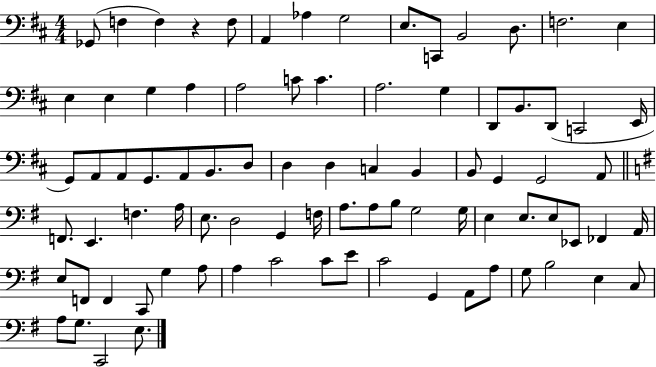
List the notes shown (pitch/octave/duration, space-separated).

Gb2/e F3/q F3/q R/q F3/e A2/q Ab3/q G3/h E3/e. C2/e B2/h D3/e. F3/h. E3/q E3/q E3/q G3/q A3/q A3/h C4/e C4/q. A3/h. G3/q D2/e B2/e. D2/e C2/h E2/s G2/e A2/e A2/e G2/e. A2/e B2/e. D3/e D3/q D3/q C3/q B2/q B2/e G2/q G2/h A2/e F2/e. E2/q. F3/q. A3/s E3/e. D3/h G2/q F3/s A3/e. A3/e B3/e G3/h G3/s E3/q E3/e. E3/e Eb2/e Fb2/q A2/s E3/e F2/e F2/q C2/e G3/q A3/e A3/q C4/h C4/e E4/e C4/h G2/q A2/e A3/e G3/e B3/h E3/q C3/e A3/e G3/e. C2/h E3/e.